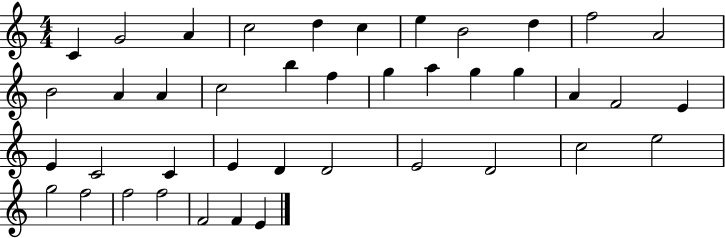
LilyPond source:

{
  \clef treble
  \numericTimeSignature
  \time 4/4
  \key c \major
  c'4 g'2 a'4 | c''2 d''4 c''4 | e''4 b'2 d''4 | f''2 a'2 | \break b'2 a'4 a'4 | c''2 b''4 f''4 | g''4 a''4 g''4 g''4 | a'4 f'2 e'4 | \break e'4 c'2 c'4 | e'4 d'4 d'2 | e'2 d'2 | c''2 e''2 | \break g''2 f''2 | f''2 f''2 | f'2 f'4 e'4 | \bar "|."
}